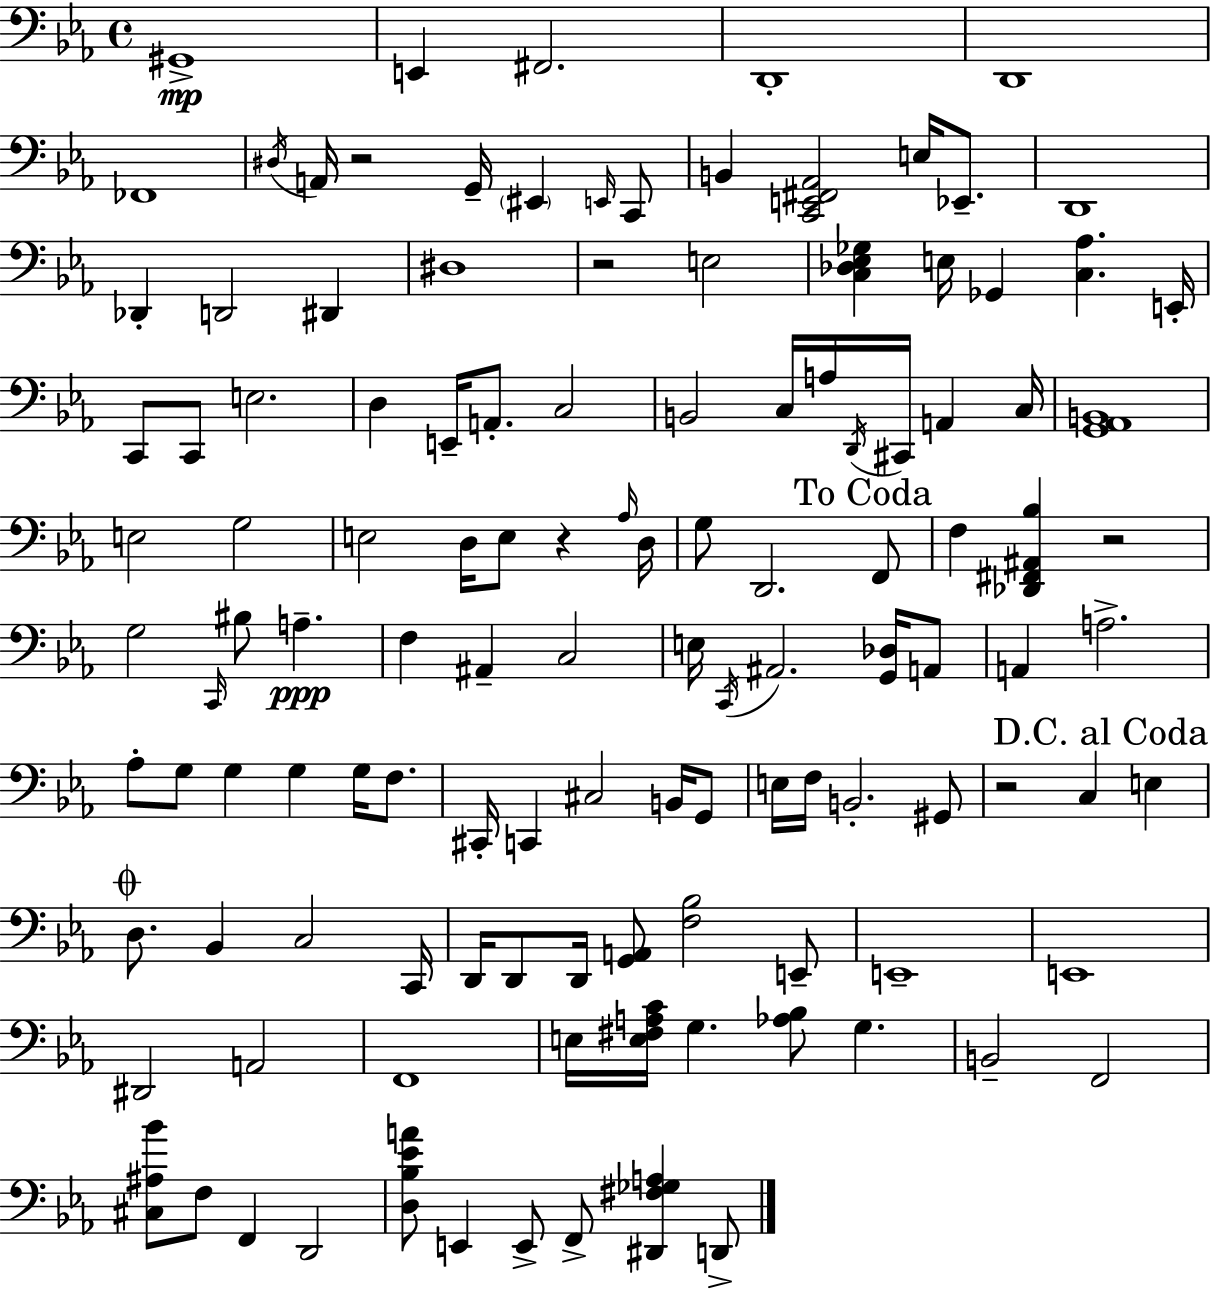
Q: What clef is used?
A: bass